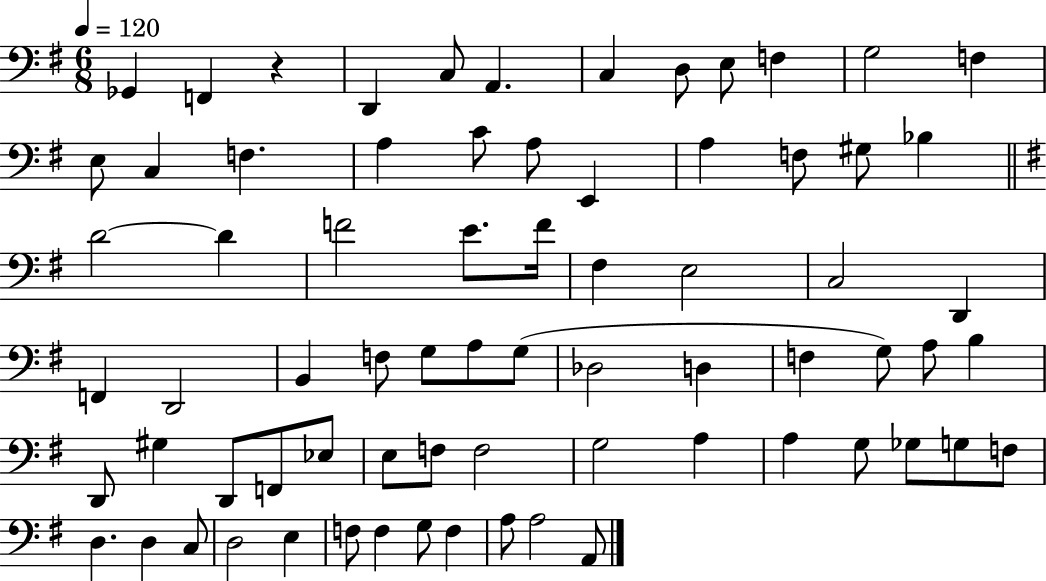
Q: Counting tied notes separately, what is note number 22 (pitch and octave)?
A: Bb3